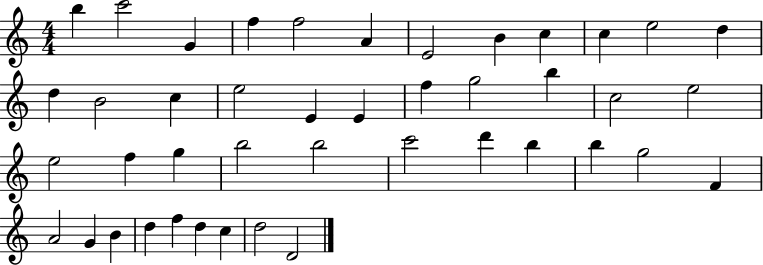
B5/q C6/h G4/q F5/q F5/h A4/q E4/h B4/q C5/q C5/q E5/h D5/q D5/q B4/h C5/q E5/h E4/q E4/q F5/q G5/h B5/q C5/h E5/h E5/h F5/q G5/q B5/h B5/h C6/h D6/q B5/q B5/q G5/h F4/q A4/h G4/q B4/q D5/q F5/q D5/q C5/q D5/h D4/h